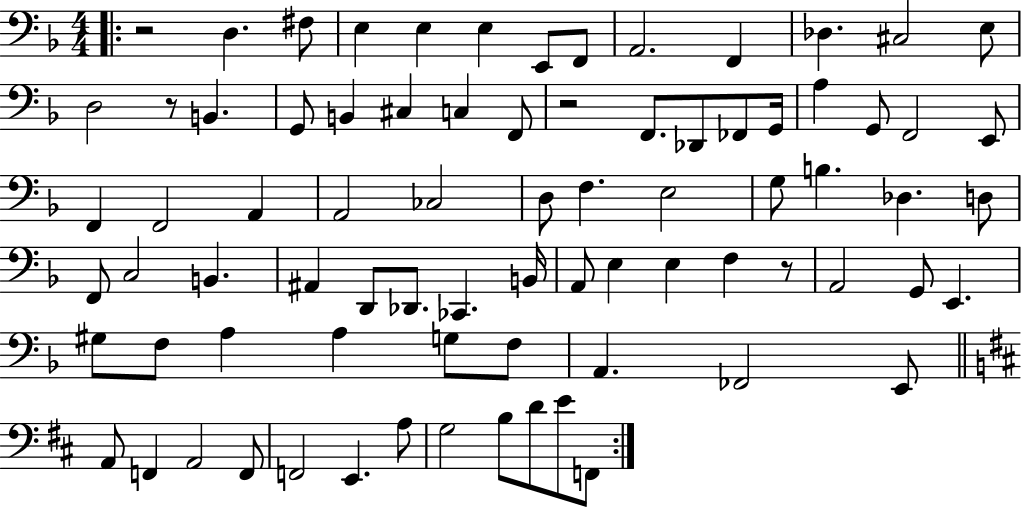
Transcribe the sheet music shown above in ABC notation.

X:1
T:
M:4/4
L:1/8
K:F clef=bass
|: z4 D,3 ^F, | E,2 E,2 E,2 E,, F,, | A,,6 F,,2 | _D,3 ^C,4 E, |
D,4 z =B,,3 | G,, =B,,2 ^C,2 =C,2 F,, | z4 F,,3/2 _D,, _F,, G,,/2 | A,2 G,, F,,4 E,, |
F,,2 F,,4 A,,2 | A,,4 _C,4 | D, F,3 E,4 | G, =B,3 _D,3 =D, |
F,, C,4 =B,,3 | ^A,,2 D,, _D,,3/2 _C,,3 =B,,/2 | A,, E,2 E,2 F,2 z | A,,4 G,, E,,3 |
^G, F, A,2 A,2 =G, F, | A,,3 _F,,4 E,, ||
K:D clef=bass
A,, =F,,2 A,,4 =F,, | =F,,4 E,,3 A, | G,4 B, D E =F,, :|